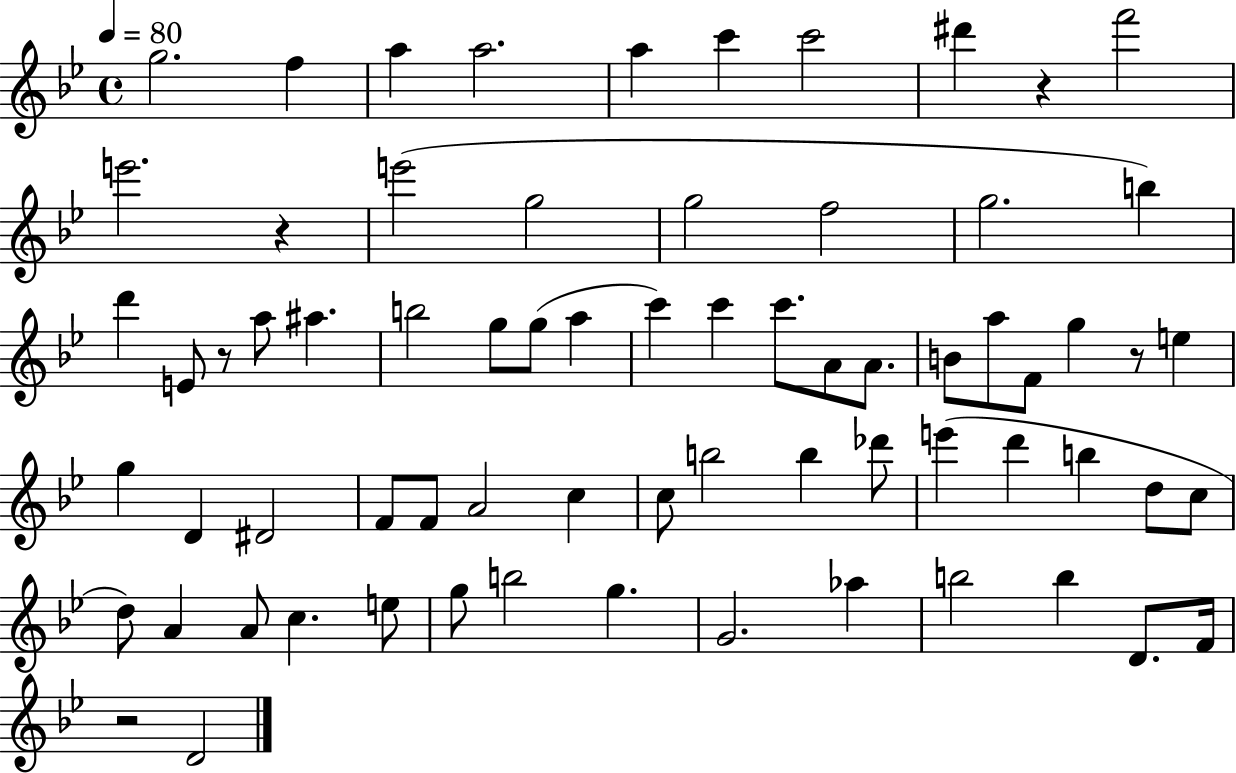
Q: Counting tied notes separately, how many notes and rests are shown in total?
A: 70